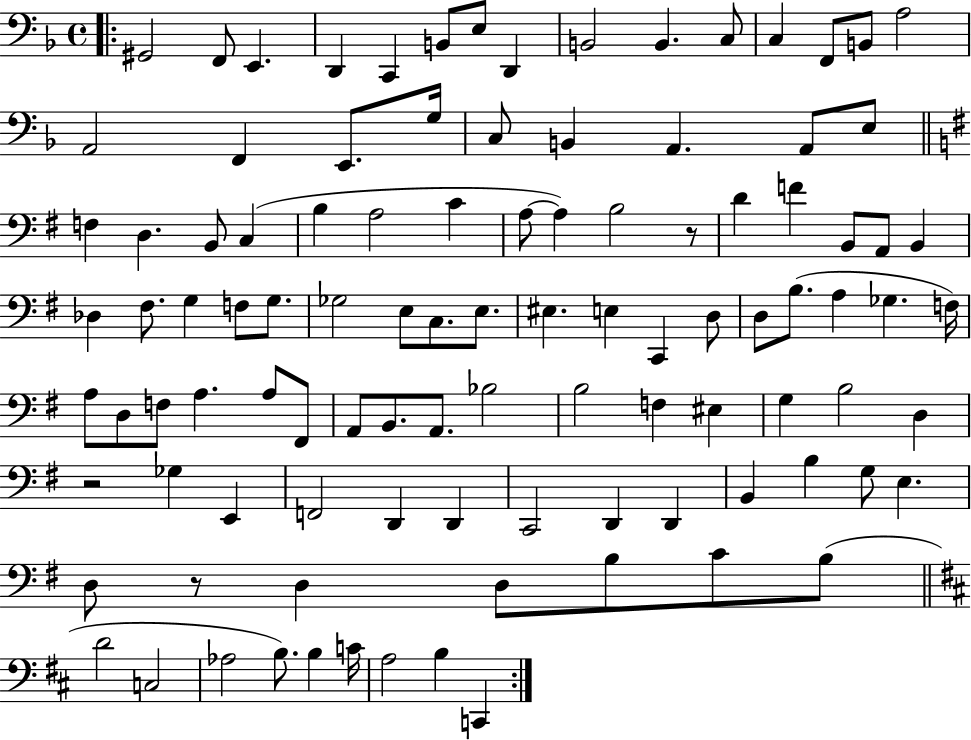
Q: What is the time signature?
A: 4/4